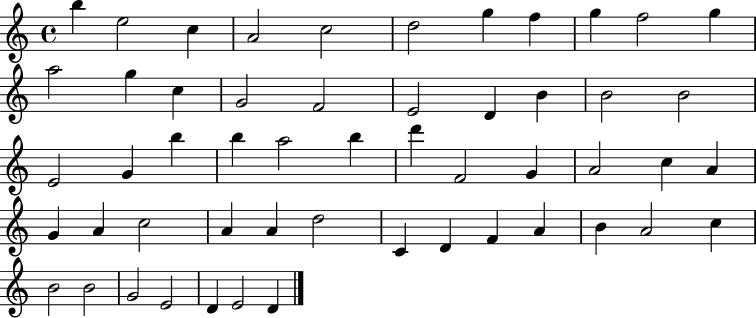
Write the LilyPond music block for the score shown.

{
  \clef treble
  \time 4/4
  \defaultTimeSignature
  \key c \major
  b''4 e''2 c''4 | a'2 c''2 | d''2 g''4 f''4 | g''4 f''2 g''4 | \break a''2 g''4 c''4 | g'2 f'2 | e'2 d'4 b'4 | b'2 b'2 | \break e'2 g'4 b''4 | b''4 a''2 b''4 | d'''4 f'2 g'4 | a'2 c''4 a'4 | \break g'4 a'4 c''2 | a'4 a'4 d''2 | c'4 d'4 f'4 a'4 | b'4 a'2 c''4 | \break b'2 b'2 | g'2 e'2 | d'4 e'2 d'4 | \bar "|."
}